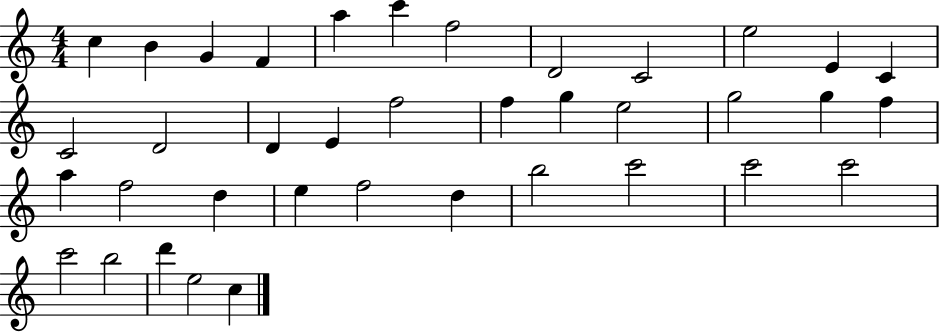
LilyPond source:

{
  \clef treble
  \numericTimeSignature
  \time 4/4
  \key c \major
  c''4 b'4 g'4 f'4 | a''4 c'''4 f''2 | d'2 c'2 | e''2 e'4 c'4 | \break c'2 d'2 | d'4 e'4 f''2 | f''4 g''4 e''2 | g''2 g''4 f''4 | \break a''4 f''2 d''4 | e''4 f''2 d''4 | b''2 c'''2 | c'''2 c'''2 | \break c'''2 b''2 | d'''4 e''2 c''4 | \bar "|."
}